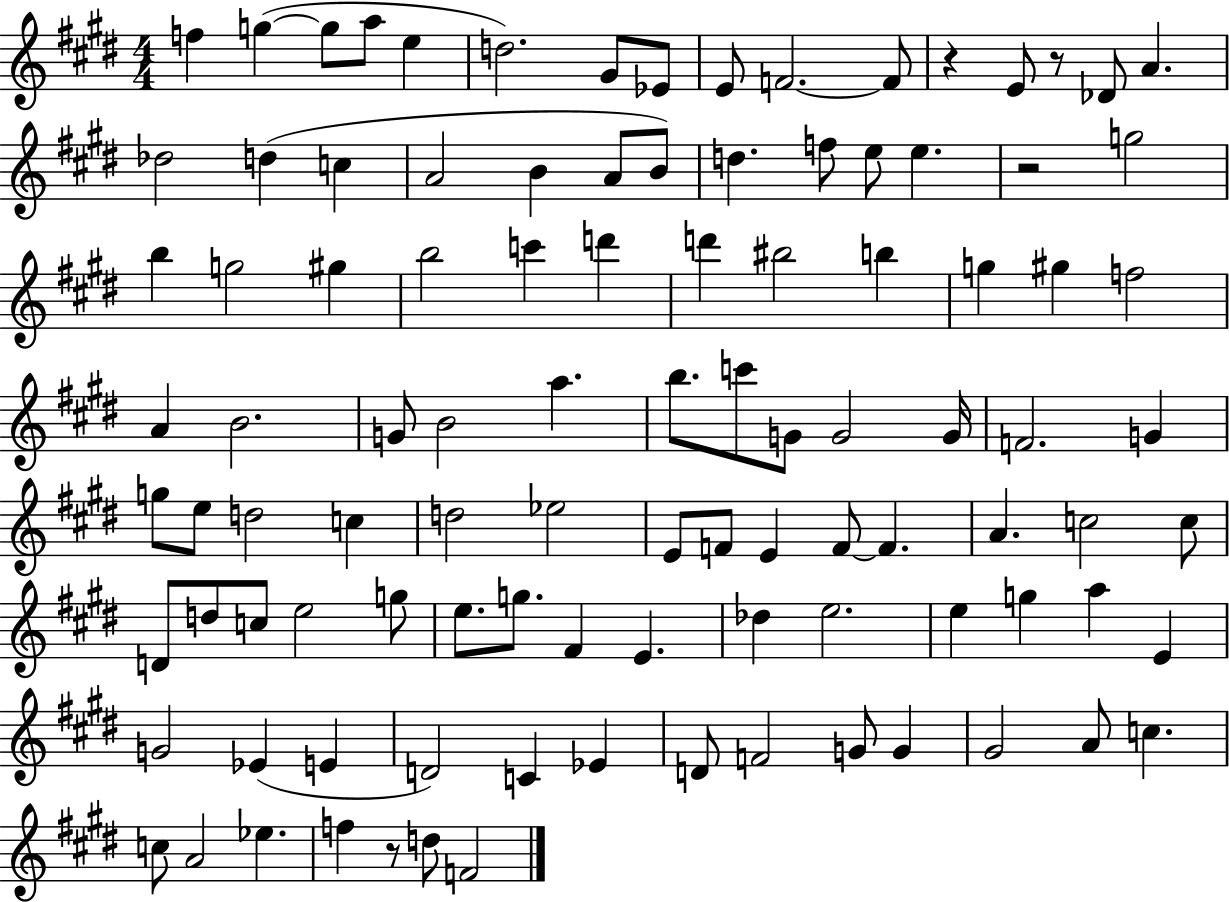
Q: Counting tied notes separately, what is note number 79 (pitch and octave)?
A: E4